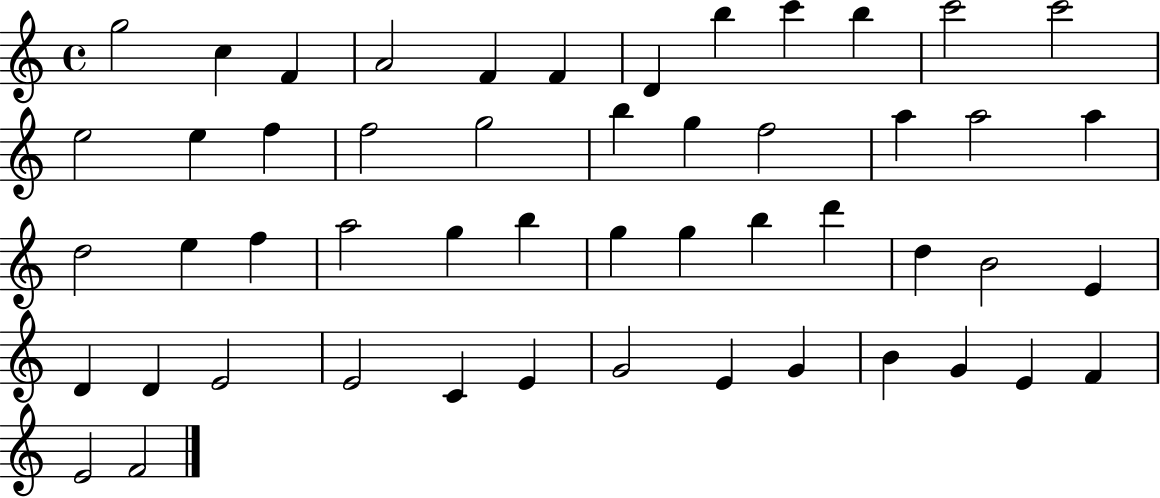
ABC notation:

X:1
T:
M:C
L:1/8
K:C
g4 c2 F2 | A4 F2 F2 | D2 b2 c'2 b2 | c'4 c'4 |
e4 e2 f2 | f4 g4 | b2 g2 f4 | a2 a4 a2 |
d4 e2 f2 | a4 g2 b2 | g2 g2 b2 d'2 | d2 B4 E2 |
D2 D2 E4 | E4 C2 E2 | G4 E2 G2 | B2 G2 E2 F2 |
E4 F4 |]